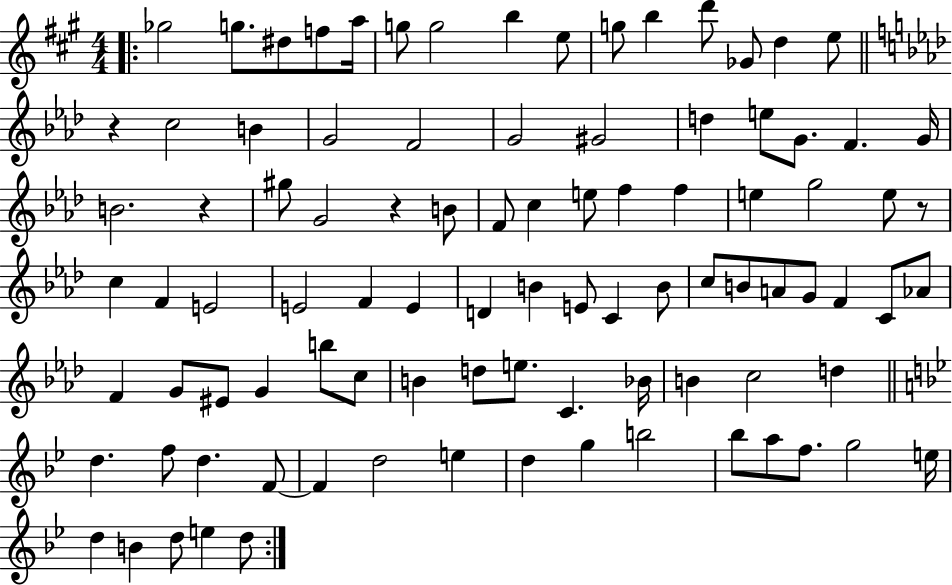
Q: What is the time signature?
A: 4/4